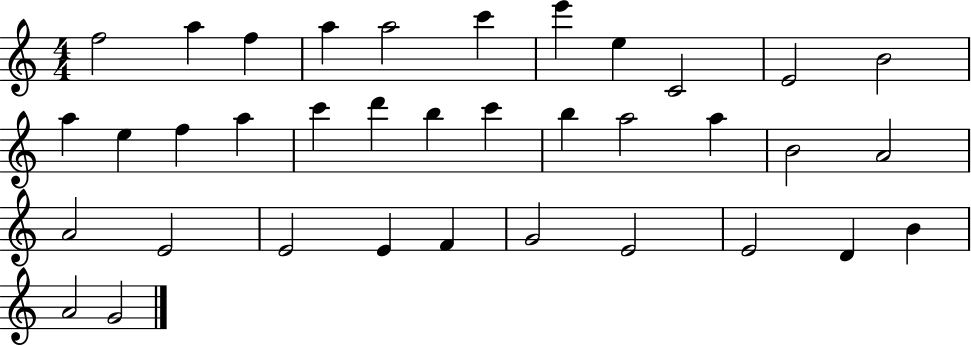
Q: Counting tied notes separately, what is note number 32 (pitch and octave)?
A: E4